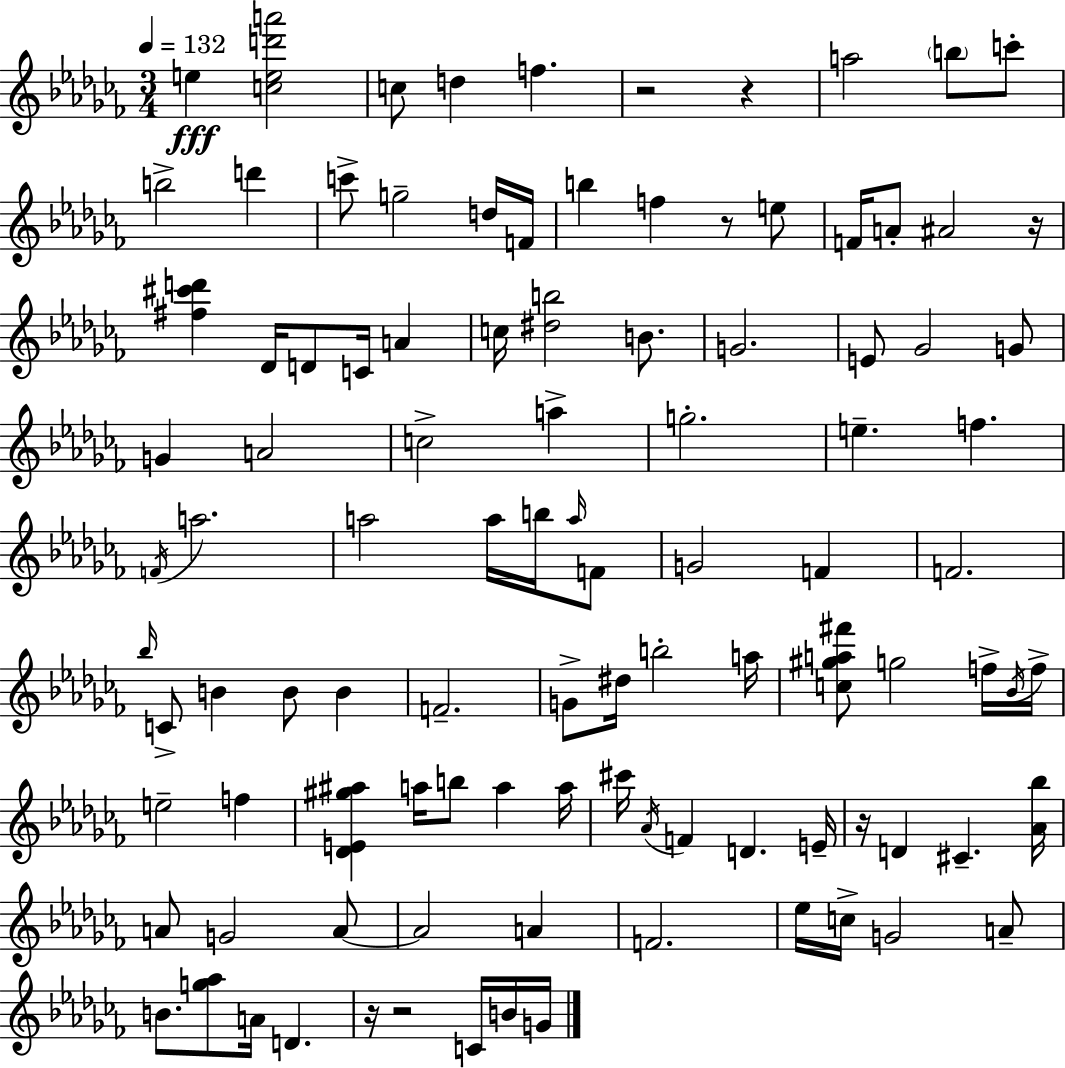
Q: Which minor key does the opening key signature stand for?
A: Ab minor